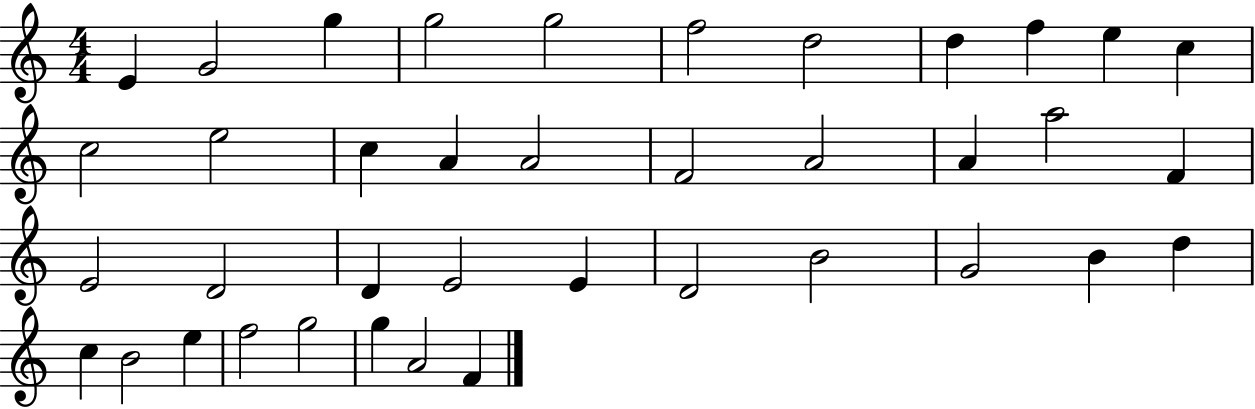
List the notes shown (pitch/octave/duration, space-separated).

E4/q G4/h G5/q G5/h G5/h F5/h D5/h D5/q F5/q E5/q C5/q C5/h E5/h C5/q A4/q A4/h F4/h A4/h A4/q A5/h F4/q E4/h D4/h D4/q E4/h E4/q D4/h B4/h G4/h B4/q D5/q C5/q B4/h E5/q F5/h G5/h G5/q A4/h F4/q